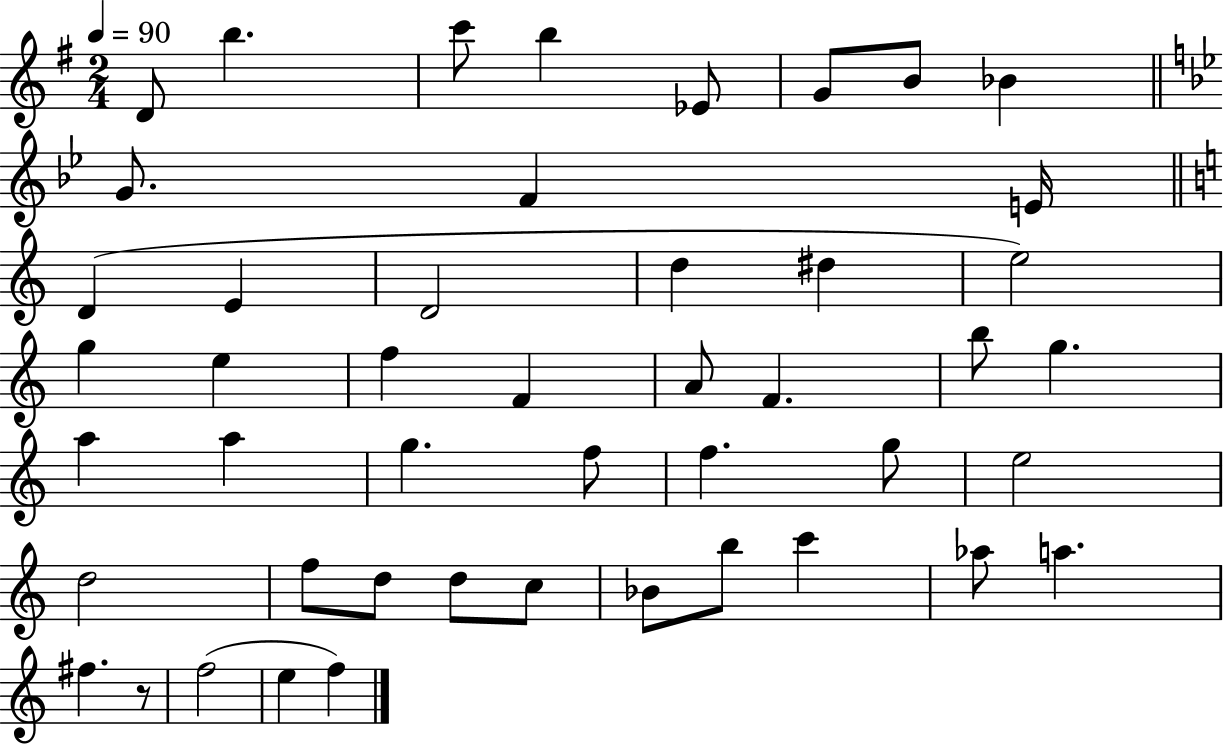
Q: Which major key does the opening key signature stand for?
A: G major